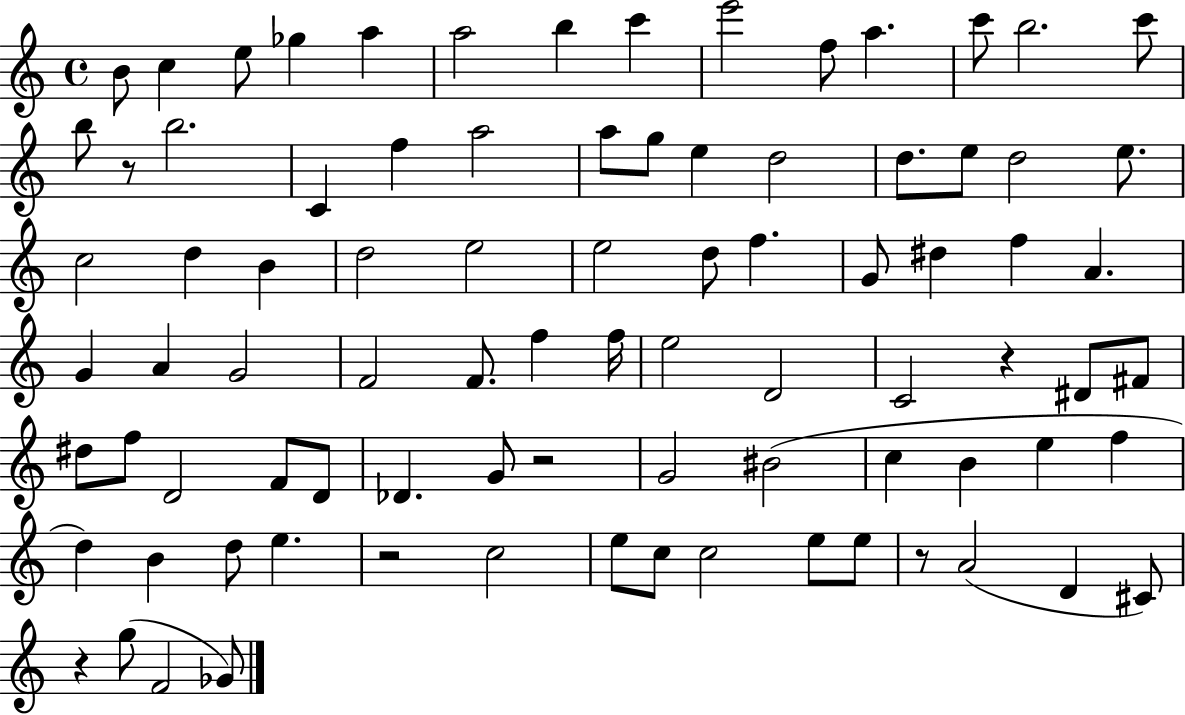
{
  \clef treble
  \time 4/4
  \defaultTimeSignature
  \key c \major
  b'8 c''4 e''8 ges''4 a''4 | a''2 b''4 c'''4 | e'''2 f''8 a''4. | c'''8 b''2. c'''8 | \break b''8 r8 b''2. | c'4 f''4 a''2 | a''8 g''8 e''4 d''2 | d''8. e''8 d''2 e''8. | \break c''2 d''4 b'4 | d''2 e''2 | e''2 d''8 f''4. | g'8 dis''4 f''4 a'4. | \break g'4 a'4 g'2 | f'2 f'8. f''4 f''16 | e''2 d'2 | c'2 r4 dis'8 fis'8 | \break dis''8 f''8 d'2 f'8 d'8 | des'4. g'8 r2 | g'2 bis'2( | c''4 b'4 e''4 f''4 | \break d''4) b'4 d''8 e''4. | r2 c''2 | e''8 c''8 c''2 e''8 e''8 | r8 a'2( d'4 cis'8) | \break r4 g''8( f'2 ges'8) | \bar "|."
}